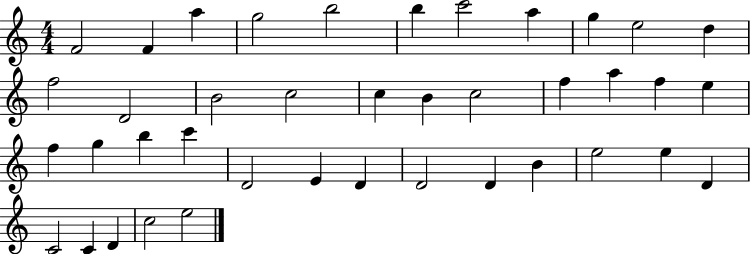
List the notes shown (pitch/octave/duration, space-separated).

F4/h F4/q A5/q G5/h B5/h B5/q C6/h A5/q G5/q E5/h D5/q F5/h D4/h B4/h C5/h C5/q B4/q C5/h F5/q A5/q F5/q E5/q F5/q G5/q B5/q C6/q D4/h E4/q D4/q D4/h D4/q B4/q E5/h E5/q D4/q C4/h C4/q D4/q C5/h E5/h